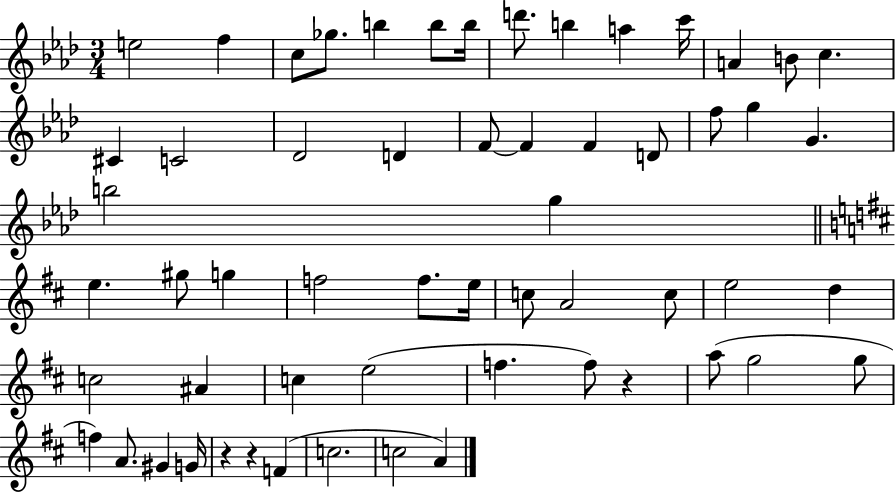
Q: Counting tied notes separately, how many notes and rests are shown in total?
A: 58